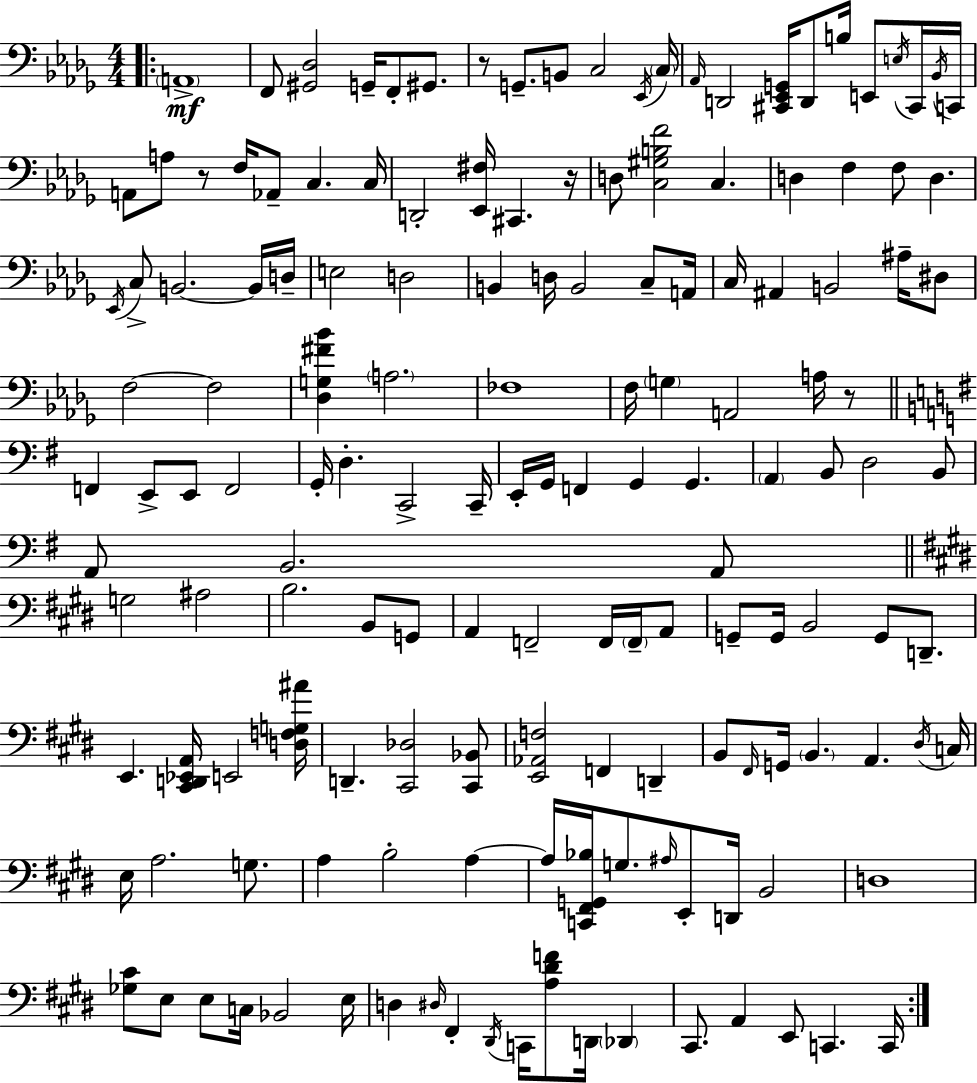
{
  \clef bass
  \numericTimeSignature
  \time 4/4
  \key bes \minor
  \repeat volta 2 { \bar ".|:" \parenthesize a,1->\mf | f,8 <gis, des>2 g,16-- f,8-. gis,8. | r8 g,8.-- b,8 c2 \acciaccatura { ees,16 } \parenthesize c16 | \grace { aes,16 } d,2 <cis, ees, g,>16 d,8 b16 e,8 \acciaccatura { e16 } cis,16 \acciaccatura { bes,16 } c,16 | \break a,8 a8 r8 f16 aes,8-- c4. c16 | d,2-. <ees, fis>16 cis,4. r16 | d8 <c gis b f'>2 c4. | d4 f4 f8 d4. | \break \acciaccatura { ees,16 } c8-> b,2.~ b,16 d16-- | e2 d2 | b,4 d16 b,2 c8-- a,16 | c16 ais,4 b,2 ais16-- dis8 | \break f2~ f2 | <des g fis' bes'>4 \parenthesize a2. | fes1 | f16 \parenthesize g4 a,2 a16 r8 | \break \bar "||" \break \key g \major f,4 e,8-> e,8 f,2 | g,16-. d4.-. c,2-> c,16-- | e,16-. g,16 f,4 g,4 g,4. | \parenthesize a,4 b,8 d2 b,8 | \break a,8 b,2. a,8 | \bar "||" \break \key e \major g2 ais2 | b2. b,8 g,8 | a,4 f,2-- f,16 \parenthesize f,16-- a,8 | g,8-- g,16 b,2 g,8 d,8.-- | \break e,4. <cis, d, ees, a,>16 e,2 <d f g ais'>16 | d,4.-- <cis, des>2 <cis, bes,>8 | <e, aes, f>2 f,4 d,4-- | b,8 \grace { fis,16 } g,16 \parenthesize b,4. a,4. \acciaccatura { dis16 } c16 | \break e16 a2. g8. | a4 b2-. a4~ | a16 <c, fis, g, bes>16 g8. \grace { ais16 } e,8-. d,16 b,2 | d1 | \break <ges cis'>8 e8 e8 c16 bes,2 e16 | d4 \grace { dis16 } fis,4-. \acciaccatura { dis,16 } c,16 <a dis' f'>8 d,16 \parenthesize des,4 | cis,8. a,4 e,8 c,4. c,16 | }
}